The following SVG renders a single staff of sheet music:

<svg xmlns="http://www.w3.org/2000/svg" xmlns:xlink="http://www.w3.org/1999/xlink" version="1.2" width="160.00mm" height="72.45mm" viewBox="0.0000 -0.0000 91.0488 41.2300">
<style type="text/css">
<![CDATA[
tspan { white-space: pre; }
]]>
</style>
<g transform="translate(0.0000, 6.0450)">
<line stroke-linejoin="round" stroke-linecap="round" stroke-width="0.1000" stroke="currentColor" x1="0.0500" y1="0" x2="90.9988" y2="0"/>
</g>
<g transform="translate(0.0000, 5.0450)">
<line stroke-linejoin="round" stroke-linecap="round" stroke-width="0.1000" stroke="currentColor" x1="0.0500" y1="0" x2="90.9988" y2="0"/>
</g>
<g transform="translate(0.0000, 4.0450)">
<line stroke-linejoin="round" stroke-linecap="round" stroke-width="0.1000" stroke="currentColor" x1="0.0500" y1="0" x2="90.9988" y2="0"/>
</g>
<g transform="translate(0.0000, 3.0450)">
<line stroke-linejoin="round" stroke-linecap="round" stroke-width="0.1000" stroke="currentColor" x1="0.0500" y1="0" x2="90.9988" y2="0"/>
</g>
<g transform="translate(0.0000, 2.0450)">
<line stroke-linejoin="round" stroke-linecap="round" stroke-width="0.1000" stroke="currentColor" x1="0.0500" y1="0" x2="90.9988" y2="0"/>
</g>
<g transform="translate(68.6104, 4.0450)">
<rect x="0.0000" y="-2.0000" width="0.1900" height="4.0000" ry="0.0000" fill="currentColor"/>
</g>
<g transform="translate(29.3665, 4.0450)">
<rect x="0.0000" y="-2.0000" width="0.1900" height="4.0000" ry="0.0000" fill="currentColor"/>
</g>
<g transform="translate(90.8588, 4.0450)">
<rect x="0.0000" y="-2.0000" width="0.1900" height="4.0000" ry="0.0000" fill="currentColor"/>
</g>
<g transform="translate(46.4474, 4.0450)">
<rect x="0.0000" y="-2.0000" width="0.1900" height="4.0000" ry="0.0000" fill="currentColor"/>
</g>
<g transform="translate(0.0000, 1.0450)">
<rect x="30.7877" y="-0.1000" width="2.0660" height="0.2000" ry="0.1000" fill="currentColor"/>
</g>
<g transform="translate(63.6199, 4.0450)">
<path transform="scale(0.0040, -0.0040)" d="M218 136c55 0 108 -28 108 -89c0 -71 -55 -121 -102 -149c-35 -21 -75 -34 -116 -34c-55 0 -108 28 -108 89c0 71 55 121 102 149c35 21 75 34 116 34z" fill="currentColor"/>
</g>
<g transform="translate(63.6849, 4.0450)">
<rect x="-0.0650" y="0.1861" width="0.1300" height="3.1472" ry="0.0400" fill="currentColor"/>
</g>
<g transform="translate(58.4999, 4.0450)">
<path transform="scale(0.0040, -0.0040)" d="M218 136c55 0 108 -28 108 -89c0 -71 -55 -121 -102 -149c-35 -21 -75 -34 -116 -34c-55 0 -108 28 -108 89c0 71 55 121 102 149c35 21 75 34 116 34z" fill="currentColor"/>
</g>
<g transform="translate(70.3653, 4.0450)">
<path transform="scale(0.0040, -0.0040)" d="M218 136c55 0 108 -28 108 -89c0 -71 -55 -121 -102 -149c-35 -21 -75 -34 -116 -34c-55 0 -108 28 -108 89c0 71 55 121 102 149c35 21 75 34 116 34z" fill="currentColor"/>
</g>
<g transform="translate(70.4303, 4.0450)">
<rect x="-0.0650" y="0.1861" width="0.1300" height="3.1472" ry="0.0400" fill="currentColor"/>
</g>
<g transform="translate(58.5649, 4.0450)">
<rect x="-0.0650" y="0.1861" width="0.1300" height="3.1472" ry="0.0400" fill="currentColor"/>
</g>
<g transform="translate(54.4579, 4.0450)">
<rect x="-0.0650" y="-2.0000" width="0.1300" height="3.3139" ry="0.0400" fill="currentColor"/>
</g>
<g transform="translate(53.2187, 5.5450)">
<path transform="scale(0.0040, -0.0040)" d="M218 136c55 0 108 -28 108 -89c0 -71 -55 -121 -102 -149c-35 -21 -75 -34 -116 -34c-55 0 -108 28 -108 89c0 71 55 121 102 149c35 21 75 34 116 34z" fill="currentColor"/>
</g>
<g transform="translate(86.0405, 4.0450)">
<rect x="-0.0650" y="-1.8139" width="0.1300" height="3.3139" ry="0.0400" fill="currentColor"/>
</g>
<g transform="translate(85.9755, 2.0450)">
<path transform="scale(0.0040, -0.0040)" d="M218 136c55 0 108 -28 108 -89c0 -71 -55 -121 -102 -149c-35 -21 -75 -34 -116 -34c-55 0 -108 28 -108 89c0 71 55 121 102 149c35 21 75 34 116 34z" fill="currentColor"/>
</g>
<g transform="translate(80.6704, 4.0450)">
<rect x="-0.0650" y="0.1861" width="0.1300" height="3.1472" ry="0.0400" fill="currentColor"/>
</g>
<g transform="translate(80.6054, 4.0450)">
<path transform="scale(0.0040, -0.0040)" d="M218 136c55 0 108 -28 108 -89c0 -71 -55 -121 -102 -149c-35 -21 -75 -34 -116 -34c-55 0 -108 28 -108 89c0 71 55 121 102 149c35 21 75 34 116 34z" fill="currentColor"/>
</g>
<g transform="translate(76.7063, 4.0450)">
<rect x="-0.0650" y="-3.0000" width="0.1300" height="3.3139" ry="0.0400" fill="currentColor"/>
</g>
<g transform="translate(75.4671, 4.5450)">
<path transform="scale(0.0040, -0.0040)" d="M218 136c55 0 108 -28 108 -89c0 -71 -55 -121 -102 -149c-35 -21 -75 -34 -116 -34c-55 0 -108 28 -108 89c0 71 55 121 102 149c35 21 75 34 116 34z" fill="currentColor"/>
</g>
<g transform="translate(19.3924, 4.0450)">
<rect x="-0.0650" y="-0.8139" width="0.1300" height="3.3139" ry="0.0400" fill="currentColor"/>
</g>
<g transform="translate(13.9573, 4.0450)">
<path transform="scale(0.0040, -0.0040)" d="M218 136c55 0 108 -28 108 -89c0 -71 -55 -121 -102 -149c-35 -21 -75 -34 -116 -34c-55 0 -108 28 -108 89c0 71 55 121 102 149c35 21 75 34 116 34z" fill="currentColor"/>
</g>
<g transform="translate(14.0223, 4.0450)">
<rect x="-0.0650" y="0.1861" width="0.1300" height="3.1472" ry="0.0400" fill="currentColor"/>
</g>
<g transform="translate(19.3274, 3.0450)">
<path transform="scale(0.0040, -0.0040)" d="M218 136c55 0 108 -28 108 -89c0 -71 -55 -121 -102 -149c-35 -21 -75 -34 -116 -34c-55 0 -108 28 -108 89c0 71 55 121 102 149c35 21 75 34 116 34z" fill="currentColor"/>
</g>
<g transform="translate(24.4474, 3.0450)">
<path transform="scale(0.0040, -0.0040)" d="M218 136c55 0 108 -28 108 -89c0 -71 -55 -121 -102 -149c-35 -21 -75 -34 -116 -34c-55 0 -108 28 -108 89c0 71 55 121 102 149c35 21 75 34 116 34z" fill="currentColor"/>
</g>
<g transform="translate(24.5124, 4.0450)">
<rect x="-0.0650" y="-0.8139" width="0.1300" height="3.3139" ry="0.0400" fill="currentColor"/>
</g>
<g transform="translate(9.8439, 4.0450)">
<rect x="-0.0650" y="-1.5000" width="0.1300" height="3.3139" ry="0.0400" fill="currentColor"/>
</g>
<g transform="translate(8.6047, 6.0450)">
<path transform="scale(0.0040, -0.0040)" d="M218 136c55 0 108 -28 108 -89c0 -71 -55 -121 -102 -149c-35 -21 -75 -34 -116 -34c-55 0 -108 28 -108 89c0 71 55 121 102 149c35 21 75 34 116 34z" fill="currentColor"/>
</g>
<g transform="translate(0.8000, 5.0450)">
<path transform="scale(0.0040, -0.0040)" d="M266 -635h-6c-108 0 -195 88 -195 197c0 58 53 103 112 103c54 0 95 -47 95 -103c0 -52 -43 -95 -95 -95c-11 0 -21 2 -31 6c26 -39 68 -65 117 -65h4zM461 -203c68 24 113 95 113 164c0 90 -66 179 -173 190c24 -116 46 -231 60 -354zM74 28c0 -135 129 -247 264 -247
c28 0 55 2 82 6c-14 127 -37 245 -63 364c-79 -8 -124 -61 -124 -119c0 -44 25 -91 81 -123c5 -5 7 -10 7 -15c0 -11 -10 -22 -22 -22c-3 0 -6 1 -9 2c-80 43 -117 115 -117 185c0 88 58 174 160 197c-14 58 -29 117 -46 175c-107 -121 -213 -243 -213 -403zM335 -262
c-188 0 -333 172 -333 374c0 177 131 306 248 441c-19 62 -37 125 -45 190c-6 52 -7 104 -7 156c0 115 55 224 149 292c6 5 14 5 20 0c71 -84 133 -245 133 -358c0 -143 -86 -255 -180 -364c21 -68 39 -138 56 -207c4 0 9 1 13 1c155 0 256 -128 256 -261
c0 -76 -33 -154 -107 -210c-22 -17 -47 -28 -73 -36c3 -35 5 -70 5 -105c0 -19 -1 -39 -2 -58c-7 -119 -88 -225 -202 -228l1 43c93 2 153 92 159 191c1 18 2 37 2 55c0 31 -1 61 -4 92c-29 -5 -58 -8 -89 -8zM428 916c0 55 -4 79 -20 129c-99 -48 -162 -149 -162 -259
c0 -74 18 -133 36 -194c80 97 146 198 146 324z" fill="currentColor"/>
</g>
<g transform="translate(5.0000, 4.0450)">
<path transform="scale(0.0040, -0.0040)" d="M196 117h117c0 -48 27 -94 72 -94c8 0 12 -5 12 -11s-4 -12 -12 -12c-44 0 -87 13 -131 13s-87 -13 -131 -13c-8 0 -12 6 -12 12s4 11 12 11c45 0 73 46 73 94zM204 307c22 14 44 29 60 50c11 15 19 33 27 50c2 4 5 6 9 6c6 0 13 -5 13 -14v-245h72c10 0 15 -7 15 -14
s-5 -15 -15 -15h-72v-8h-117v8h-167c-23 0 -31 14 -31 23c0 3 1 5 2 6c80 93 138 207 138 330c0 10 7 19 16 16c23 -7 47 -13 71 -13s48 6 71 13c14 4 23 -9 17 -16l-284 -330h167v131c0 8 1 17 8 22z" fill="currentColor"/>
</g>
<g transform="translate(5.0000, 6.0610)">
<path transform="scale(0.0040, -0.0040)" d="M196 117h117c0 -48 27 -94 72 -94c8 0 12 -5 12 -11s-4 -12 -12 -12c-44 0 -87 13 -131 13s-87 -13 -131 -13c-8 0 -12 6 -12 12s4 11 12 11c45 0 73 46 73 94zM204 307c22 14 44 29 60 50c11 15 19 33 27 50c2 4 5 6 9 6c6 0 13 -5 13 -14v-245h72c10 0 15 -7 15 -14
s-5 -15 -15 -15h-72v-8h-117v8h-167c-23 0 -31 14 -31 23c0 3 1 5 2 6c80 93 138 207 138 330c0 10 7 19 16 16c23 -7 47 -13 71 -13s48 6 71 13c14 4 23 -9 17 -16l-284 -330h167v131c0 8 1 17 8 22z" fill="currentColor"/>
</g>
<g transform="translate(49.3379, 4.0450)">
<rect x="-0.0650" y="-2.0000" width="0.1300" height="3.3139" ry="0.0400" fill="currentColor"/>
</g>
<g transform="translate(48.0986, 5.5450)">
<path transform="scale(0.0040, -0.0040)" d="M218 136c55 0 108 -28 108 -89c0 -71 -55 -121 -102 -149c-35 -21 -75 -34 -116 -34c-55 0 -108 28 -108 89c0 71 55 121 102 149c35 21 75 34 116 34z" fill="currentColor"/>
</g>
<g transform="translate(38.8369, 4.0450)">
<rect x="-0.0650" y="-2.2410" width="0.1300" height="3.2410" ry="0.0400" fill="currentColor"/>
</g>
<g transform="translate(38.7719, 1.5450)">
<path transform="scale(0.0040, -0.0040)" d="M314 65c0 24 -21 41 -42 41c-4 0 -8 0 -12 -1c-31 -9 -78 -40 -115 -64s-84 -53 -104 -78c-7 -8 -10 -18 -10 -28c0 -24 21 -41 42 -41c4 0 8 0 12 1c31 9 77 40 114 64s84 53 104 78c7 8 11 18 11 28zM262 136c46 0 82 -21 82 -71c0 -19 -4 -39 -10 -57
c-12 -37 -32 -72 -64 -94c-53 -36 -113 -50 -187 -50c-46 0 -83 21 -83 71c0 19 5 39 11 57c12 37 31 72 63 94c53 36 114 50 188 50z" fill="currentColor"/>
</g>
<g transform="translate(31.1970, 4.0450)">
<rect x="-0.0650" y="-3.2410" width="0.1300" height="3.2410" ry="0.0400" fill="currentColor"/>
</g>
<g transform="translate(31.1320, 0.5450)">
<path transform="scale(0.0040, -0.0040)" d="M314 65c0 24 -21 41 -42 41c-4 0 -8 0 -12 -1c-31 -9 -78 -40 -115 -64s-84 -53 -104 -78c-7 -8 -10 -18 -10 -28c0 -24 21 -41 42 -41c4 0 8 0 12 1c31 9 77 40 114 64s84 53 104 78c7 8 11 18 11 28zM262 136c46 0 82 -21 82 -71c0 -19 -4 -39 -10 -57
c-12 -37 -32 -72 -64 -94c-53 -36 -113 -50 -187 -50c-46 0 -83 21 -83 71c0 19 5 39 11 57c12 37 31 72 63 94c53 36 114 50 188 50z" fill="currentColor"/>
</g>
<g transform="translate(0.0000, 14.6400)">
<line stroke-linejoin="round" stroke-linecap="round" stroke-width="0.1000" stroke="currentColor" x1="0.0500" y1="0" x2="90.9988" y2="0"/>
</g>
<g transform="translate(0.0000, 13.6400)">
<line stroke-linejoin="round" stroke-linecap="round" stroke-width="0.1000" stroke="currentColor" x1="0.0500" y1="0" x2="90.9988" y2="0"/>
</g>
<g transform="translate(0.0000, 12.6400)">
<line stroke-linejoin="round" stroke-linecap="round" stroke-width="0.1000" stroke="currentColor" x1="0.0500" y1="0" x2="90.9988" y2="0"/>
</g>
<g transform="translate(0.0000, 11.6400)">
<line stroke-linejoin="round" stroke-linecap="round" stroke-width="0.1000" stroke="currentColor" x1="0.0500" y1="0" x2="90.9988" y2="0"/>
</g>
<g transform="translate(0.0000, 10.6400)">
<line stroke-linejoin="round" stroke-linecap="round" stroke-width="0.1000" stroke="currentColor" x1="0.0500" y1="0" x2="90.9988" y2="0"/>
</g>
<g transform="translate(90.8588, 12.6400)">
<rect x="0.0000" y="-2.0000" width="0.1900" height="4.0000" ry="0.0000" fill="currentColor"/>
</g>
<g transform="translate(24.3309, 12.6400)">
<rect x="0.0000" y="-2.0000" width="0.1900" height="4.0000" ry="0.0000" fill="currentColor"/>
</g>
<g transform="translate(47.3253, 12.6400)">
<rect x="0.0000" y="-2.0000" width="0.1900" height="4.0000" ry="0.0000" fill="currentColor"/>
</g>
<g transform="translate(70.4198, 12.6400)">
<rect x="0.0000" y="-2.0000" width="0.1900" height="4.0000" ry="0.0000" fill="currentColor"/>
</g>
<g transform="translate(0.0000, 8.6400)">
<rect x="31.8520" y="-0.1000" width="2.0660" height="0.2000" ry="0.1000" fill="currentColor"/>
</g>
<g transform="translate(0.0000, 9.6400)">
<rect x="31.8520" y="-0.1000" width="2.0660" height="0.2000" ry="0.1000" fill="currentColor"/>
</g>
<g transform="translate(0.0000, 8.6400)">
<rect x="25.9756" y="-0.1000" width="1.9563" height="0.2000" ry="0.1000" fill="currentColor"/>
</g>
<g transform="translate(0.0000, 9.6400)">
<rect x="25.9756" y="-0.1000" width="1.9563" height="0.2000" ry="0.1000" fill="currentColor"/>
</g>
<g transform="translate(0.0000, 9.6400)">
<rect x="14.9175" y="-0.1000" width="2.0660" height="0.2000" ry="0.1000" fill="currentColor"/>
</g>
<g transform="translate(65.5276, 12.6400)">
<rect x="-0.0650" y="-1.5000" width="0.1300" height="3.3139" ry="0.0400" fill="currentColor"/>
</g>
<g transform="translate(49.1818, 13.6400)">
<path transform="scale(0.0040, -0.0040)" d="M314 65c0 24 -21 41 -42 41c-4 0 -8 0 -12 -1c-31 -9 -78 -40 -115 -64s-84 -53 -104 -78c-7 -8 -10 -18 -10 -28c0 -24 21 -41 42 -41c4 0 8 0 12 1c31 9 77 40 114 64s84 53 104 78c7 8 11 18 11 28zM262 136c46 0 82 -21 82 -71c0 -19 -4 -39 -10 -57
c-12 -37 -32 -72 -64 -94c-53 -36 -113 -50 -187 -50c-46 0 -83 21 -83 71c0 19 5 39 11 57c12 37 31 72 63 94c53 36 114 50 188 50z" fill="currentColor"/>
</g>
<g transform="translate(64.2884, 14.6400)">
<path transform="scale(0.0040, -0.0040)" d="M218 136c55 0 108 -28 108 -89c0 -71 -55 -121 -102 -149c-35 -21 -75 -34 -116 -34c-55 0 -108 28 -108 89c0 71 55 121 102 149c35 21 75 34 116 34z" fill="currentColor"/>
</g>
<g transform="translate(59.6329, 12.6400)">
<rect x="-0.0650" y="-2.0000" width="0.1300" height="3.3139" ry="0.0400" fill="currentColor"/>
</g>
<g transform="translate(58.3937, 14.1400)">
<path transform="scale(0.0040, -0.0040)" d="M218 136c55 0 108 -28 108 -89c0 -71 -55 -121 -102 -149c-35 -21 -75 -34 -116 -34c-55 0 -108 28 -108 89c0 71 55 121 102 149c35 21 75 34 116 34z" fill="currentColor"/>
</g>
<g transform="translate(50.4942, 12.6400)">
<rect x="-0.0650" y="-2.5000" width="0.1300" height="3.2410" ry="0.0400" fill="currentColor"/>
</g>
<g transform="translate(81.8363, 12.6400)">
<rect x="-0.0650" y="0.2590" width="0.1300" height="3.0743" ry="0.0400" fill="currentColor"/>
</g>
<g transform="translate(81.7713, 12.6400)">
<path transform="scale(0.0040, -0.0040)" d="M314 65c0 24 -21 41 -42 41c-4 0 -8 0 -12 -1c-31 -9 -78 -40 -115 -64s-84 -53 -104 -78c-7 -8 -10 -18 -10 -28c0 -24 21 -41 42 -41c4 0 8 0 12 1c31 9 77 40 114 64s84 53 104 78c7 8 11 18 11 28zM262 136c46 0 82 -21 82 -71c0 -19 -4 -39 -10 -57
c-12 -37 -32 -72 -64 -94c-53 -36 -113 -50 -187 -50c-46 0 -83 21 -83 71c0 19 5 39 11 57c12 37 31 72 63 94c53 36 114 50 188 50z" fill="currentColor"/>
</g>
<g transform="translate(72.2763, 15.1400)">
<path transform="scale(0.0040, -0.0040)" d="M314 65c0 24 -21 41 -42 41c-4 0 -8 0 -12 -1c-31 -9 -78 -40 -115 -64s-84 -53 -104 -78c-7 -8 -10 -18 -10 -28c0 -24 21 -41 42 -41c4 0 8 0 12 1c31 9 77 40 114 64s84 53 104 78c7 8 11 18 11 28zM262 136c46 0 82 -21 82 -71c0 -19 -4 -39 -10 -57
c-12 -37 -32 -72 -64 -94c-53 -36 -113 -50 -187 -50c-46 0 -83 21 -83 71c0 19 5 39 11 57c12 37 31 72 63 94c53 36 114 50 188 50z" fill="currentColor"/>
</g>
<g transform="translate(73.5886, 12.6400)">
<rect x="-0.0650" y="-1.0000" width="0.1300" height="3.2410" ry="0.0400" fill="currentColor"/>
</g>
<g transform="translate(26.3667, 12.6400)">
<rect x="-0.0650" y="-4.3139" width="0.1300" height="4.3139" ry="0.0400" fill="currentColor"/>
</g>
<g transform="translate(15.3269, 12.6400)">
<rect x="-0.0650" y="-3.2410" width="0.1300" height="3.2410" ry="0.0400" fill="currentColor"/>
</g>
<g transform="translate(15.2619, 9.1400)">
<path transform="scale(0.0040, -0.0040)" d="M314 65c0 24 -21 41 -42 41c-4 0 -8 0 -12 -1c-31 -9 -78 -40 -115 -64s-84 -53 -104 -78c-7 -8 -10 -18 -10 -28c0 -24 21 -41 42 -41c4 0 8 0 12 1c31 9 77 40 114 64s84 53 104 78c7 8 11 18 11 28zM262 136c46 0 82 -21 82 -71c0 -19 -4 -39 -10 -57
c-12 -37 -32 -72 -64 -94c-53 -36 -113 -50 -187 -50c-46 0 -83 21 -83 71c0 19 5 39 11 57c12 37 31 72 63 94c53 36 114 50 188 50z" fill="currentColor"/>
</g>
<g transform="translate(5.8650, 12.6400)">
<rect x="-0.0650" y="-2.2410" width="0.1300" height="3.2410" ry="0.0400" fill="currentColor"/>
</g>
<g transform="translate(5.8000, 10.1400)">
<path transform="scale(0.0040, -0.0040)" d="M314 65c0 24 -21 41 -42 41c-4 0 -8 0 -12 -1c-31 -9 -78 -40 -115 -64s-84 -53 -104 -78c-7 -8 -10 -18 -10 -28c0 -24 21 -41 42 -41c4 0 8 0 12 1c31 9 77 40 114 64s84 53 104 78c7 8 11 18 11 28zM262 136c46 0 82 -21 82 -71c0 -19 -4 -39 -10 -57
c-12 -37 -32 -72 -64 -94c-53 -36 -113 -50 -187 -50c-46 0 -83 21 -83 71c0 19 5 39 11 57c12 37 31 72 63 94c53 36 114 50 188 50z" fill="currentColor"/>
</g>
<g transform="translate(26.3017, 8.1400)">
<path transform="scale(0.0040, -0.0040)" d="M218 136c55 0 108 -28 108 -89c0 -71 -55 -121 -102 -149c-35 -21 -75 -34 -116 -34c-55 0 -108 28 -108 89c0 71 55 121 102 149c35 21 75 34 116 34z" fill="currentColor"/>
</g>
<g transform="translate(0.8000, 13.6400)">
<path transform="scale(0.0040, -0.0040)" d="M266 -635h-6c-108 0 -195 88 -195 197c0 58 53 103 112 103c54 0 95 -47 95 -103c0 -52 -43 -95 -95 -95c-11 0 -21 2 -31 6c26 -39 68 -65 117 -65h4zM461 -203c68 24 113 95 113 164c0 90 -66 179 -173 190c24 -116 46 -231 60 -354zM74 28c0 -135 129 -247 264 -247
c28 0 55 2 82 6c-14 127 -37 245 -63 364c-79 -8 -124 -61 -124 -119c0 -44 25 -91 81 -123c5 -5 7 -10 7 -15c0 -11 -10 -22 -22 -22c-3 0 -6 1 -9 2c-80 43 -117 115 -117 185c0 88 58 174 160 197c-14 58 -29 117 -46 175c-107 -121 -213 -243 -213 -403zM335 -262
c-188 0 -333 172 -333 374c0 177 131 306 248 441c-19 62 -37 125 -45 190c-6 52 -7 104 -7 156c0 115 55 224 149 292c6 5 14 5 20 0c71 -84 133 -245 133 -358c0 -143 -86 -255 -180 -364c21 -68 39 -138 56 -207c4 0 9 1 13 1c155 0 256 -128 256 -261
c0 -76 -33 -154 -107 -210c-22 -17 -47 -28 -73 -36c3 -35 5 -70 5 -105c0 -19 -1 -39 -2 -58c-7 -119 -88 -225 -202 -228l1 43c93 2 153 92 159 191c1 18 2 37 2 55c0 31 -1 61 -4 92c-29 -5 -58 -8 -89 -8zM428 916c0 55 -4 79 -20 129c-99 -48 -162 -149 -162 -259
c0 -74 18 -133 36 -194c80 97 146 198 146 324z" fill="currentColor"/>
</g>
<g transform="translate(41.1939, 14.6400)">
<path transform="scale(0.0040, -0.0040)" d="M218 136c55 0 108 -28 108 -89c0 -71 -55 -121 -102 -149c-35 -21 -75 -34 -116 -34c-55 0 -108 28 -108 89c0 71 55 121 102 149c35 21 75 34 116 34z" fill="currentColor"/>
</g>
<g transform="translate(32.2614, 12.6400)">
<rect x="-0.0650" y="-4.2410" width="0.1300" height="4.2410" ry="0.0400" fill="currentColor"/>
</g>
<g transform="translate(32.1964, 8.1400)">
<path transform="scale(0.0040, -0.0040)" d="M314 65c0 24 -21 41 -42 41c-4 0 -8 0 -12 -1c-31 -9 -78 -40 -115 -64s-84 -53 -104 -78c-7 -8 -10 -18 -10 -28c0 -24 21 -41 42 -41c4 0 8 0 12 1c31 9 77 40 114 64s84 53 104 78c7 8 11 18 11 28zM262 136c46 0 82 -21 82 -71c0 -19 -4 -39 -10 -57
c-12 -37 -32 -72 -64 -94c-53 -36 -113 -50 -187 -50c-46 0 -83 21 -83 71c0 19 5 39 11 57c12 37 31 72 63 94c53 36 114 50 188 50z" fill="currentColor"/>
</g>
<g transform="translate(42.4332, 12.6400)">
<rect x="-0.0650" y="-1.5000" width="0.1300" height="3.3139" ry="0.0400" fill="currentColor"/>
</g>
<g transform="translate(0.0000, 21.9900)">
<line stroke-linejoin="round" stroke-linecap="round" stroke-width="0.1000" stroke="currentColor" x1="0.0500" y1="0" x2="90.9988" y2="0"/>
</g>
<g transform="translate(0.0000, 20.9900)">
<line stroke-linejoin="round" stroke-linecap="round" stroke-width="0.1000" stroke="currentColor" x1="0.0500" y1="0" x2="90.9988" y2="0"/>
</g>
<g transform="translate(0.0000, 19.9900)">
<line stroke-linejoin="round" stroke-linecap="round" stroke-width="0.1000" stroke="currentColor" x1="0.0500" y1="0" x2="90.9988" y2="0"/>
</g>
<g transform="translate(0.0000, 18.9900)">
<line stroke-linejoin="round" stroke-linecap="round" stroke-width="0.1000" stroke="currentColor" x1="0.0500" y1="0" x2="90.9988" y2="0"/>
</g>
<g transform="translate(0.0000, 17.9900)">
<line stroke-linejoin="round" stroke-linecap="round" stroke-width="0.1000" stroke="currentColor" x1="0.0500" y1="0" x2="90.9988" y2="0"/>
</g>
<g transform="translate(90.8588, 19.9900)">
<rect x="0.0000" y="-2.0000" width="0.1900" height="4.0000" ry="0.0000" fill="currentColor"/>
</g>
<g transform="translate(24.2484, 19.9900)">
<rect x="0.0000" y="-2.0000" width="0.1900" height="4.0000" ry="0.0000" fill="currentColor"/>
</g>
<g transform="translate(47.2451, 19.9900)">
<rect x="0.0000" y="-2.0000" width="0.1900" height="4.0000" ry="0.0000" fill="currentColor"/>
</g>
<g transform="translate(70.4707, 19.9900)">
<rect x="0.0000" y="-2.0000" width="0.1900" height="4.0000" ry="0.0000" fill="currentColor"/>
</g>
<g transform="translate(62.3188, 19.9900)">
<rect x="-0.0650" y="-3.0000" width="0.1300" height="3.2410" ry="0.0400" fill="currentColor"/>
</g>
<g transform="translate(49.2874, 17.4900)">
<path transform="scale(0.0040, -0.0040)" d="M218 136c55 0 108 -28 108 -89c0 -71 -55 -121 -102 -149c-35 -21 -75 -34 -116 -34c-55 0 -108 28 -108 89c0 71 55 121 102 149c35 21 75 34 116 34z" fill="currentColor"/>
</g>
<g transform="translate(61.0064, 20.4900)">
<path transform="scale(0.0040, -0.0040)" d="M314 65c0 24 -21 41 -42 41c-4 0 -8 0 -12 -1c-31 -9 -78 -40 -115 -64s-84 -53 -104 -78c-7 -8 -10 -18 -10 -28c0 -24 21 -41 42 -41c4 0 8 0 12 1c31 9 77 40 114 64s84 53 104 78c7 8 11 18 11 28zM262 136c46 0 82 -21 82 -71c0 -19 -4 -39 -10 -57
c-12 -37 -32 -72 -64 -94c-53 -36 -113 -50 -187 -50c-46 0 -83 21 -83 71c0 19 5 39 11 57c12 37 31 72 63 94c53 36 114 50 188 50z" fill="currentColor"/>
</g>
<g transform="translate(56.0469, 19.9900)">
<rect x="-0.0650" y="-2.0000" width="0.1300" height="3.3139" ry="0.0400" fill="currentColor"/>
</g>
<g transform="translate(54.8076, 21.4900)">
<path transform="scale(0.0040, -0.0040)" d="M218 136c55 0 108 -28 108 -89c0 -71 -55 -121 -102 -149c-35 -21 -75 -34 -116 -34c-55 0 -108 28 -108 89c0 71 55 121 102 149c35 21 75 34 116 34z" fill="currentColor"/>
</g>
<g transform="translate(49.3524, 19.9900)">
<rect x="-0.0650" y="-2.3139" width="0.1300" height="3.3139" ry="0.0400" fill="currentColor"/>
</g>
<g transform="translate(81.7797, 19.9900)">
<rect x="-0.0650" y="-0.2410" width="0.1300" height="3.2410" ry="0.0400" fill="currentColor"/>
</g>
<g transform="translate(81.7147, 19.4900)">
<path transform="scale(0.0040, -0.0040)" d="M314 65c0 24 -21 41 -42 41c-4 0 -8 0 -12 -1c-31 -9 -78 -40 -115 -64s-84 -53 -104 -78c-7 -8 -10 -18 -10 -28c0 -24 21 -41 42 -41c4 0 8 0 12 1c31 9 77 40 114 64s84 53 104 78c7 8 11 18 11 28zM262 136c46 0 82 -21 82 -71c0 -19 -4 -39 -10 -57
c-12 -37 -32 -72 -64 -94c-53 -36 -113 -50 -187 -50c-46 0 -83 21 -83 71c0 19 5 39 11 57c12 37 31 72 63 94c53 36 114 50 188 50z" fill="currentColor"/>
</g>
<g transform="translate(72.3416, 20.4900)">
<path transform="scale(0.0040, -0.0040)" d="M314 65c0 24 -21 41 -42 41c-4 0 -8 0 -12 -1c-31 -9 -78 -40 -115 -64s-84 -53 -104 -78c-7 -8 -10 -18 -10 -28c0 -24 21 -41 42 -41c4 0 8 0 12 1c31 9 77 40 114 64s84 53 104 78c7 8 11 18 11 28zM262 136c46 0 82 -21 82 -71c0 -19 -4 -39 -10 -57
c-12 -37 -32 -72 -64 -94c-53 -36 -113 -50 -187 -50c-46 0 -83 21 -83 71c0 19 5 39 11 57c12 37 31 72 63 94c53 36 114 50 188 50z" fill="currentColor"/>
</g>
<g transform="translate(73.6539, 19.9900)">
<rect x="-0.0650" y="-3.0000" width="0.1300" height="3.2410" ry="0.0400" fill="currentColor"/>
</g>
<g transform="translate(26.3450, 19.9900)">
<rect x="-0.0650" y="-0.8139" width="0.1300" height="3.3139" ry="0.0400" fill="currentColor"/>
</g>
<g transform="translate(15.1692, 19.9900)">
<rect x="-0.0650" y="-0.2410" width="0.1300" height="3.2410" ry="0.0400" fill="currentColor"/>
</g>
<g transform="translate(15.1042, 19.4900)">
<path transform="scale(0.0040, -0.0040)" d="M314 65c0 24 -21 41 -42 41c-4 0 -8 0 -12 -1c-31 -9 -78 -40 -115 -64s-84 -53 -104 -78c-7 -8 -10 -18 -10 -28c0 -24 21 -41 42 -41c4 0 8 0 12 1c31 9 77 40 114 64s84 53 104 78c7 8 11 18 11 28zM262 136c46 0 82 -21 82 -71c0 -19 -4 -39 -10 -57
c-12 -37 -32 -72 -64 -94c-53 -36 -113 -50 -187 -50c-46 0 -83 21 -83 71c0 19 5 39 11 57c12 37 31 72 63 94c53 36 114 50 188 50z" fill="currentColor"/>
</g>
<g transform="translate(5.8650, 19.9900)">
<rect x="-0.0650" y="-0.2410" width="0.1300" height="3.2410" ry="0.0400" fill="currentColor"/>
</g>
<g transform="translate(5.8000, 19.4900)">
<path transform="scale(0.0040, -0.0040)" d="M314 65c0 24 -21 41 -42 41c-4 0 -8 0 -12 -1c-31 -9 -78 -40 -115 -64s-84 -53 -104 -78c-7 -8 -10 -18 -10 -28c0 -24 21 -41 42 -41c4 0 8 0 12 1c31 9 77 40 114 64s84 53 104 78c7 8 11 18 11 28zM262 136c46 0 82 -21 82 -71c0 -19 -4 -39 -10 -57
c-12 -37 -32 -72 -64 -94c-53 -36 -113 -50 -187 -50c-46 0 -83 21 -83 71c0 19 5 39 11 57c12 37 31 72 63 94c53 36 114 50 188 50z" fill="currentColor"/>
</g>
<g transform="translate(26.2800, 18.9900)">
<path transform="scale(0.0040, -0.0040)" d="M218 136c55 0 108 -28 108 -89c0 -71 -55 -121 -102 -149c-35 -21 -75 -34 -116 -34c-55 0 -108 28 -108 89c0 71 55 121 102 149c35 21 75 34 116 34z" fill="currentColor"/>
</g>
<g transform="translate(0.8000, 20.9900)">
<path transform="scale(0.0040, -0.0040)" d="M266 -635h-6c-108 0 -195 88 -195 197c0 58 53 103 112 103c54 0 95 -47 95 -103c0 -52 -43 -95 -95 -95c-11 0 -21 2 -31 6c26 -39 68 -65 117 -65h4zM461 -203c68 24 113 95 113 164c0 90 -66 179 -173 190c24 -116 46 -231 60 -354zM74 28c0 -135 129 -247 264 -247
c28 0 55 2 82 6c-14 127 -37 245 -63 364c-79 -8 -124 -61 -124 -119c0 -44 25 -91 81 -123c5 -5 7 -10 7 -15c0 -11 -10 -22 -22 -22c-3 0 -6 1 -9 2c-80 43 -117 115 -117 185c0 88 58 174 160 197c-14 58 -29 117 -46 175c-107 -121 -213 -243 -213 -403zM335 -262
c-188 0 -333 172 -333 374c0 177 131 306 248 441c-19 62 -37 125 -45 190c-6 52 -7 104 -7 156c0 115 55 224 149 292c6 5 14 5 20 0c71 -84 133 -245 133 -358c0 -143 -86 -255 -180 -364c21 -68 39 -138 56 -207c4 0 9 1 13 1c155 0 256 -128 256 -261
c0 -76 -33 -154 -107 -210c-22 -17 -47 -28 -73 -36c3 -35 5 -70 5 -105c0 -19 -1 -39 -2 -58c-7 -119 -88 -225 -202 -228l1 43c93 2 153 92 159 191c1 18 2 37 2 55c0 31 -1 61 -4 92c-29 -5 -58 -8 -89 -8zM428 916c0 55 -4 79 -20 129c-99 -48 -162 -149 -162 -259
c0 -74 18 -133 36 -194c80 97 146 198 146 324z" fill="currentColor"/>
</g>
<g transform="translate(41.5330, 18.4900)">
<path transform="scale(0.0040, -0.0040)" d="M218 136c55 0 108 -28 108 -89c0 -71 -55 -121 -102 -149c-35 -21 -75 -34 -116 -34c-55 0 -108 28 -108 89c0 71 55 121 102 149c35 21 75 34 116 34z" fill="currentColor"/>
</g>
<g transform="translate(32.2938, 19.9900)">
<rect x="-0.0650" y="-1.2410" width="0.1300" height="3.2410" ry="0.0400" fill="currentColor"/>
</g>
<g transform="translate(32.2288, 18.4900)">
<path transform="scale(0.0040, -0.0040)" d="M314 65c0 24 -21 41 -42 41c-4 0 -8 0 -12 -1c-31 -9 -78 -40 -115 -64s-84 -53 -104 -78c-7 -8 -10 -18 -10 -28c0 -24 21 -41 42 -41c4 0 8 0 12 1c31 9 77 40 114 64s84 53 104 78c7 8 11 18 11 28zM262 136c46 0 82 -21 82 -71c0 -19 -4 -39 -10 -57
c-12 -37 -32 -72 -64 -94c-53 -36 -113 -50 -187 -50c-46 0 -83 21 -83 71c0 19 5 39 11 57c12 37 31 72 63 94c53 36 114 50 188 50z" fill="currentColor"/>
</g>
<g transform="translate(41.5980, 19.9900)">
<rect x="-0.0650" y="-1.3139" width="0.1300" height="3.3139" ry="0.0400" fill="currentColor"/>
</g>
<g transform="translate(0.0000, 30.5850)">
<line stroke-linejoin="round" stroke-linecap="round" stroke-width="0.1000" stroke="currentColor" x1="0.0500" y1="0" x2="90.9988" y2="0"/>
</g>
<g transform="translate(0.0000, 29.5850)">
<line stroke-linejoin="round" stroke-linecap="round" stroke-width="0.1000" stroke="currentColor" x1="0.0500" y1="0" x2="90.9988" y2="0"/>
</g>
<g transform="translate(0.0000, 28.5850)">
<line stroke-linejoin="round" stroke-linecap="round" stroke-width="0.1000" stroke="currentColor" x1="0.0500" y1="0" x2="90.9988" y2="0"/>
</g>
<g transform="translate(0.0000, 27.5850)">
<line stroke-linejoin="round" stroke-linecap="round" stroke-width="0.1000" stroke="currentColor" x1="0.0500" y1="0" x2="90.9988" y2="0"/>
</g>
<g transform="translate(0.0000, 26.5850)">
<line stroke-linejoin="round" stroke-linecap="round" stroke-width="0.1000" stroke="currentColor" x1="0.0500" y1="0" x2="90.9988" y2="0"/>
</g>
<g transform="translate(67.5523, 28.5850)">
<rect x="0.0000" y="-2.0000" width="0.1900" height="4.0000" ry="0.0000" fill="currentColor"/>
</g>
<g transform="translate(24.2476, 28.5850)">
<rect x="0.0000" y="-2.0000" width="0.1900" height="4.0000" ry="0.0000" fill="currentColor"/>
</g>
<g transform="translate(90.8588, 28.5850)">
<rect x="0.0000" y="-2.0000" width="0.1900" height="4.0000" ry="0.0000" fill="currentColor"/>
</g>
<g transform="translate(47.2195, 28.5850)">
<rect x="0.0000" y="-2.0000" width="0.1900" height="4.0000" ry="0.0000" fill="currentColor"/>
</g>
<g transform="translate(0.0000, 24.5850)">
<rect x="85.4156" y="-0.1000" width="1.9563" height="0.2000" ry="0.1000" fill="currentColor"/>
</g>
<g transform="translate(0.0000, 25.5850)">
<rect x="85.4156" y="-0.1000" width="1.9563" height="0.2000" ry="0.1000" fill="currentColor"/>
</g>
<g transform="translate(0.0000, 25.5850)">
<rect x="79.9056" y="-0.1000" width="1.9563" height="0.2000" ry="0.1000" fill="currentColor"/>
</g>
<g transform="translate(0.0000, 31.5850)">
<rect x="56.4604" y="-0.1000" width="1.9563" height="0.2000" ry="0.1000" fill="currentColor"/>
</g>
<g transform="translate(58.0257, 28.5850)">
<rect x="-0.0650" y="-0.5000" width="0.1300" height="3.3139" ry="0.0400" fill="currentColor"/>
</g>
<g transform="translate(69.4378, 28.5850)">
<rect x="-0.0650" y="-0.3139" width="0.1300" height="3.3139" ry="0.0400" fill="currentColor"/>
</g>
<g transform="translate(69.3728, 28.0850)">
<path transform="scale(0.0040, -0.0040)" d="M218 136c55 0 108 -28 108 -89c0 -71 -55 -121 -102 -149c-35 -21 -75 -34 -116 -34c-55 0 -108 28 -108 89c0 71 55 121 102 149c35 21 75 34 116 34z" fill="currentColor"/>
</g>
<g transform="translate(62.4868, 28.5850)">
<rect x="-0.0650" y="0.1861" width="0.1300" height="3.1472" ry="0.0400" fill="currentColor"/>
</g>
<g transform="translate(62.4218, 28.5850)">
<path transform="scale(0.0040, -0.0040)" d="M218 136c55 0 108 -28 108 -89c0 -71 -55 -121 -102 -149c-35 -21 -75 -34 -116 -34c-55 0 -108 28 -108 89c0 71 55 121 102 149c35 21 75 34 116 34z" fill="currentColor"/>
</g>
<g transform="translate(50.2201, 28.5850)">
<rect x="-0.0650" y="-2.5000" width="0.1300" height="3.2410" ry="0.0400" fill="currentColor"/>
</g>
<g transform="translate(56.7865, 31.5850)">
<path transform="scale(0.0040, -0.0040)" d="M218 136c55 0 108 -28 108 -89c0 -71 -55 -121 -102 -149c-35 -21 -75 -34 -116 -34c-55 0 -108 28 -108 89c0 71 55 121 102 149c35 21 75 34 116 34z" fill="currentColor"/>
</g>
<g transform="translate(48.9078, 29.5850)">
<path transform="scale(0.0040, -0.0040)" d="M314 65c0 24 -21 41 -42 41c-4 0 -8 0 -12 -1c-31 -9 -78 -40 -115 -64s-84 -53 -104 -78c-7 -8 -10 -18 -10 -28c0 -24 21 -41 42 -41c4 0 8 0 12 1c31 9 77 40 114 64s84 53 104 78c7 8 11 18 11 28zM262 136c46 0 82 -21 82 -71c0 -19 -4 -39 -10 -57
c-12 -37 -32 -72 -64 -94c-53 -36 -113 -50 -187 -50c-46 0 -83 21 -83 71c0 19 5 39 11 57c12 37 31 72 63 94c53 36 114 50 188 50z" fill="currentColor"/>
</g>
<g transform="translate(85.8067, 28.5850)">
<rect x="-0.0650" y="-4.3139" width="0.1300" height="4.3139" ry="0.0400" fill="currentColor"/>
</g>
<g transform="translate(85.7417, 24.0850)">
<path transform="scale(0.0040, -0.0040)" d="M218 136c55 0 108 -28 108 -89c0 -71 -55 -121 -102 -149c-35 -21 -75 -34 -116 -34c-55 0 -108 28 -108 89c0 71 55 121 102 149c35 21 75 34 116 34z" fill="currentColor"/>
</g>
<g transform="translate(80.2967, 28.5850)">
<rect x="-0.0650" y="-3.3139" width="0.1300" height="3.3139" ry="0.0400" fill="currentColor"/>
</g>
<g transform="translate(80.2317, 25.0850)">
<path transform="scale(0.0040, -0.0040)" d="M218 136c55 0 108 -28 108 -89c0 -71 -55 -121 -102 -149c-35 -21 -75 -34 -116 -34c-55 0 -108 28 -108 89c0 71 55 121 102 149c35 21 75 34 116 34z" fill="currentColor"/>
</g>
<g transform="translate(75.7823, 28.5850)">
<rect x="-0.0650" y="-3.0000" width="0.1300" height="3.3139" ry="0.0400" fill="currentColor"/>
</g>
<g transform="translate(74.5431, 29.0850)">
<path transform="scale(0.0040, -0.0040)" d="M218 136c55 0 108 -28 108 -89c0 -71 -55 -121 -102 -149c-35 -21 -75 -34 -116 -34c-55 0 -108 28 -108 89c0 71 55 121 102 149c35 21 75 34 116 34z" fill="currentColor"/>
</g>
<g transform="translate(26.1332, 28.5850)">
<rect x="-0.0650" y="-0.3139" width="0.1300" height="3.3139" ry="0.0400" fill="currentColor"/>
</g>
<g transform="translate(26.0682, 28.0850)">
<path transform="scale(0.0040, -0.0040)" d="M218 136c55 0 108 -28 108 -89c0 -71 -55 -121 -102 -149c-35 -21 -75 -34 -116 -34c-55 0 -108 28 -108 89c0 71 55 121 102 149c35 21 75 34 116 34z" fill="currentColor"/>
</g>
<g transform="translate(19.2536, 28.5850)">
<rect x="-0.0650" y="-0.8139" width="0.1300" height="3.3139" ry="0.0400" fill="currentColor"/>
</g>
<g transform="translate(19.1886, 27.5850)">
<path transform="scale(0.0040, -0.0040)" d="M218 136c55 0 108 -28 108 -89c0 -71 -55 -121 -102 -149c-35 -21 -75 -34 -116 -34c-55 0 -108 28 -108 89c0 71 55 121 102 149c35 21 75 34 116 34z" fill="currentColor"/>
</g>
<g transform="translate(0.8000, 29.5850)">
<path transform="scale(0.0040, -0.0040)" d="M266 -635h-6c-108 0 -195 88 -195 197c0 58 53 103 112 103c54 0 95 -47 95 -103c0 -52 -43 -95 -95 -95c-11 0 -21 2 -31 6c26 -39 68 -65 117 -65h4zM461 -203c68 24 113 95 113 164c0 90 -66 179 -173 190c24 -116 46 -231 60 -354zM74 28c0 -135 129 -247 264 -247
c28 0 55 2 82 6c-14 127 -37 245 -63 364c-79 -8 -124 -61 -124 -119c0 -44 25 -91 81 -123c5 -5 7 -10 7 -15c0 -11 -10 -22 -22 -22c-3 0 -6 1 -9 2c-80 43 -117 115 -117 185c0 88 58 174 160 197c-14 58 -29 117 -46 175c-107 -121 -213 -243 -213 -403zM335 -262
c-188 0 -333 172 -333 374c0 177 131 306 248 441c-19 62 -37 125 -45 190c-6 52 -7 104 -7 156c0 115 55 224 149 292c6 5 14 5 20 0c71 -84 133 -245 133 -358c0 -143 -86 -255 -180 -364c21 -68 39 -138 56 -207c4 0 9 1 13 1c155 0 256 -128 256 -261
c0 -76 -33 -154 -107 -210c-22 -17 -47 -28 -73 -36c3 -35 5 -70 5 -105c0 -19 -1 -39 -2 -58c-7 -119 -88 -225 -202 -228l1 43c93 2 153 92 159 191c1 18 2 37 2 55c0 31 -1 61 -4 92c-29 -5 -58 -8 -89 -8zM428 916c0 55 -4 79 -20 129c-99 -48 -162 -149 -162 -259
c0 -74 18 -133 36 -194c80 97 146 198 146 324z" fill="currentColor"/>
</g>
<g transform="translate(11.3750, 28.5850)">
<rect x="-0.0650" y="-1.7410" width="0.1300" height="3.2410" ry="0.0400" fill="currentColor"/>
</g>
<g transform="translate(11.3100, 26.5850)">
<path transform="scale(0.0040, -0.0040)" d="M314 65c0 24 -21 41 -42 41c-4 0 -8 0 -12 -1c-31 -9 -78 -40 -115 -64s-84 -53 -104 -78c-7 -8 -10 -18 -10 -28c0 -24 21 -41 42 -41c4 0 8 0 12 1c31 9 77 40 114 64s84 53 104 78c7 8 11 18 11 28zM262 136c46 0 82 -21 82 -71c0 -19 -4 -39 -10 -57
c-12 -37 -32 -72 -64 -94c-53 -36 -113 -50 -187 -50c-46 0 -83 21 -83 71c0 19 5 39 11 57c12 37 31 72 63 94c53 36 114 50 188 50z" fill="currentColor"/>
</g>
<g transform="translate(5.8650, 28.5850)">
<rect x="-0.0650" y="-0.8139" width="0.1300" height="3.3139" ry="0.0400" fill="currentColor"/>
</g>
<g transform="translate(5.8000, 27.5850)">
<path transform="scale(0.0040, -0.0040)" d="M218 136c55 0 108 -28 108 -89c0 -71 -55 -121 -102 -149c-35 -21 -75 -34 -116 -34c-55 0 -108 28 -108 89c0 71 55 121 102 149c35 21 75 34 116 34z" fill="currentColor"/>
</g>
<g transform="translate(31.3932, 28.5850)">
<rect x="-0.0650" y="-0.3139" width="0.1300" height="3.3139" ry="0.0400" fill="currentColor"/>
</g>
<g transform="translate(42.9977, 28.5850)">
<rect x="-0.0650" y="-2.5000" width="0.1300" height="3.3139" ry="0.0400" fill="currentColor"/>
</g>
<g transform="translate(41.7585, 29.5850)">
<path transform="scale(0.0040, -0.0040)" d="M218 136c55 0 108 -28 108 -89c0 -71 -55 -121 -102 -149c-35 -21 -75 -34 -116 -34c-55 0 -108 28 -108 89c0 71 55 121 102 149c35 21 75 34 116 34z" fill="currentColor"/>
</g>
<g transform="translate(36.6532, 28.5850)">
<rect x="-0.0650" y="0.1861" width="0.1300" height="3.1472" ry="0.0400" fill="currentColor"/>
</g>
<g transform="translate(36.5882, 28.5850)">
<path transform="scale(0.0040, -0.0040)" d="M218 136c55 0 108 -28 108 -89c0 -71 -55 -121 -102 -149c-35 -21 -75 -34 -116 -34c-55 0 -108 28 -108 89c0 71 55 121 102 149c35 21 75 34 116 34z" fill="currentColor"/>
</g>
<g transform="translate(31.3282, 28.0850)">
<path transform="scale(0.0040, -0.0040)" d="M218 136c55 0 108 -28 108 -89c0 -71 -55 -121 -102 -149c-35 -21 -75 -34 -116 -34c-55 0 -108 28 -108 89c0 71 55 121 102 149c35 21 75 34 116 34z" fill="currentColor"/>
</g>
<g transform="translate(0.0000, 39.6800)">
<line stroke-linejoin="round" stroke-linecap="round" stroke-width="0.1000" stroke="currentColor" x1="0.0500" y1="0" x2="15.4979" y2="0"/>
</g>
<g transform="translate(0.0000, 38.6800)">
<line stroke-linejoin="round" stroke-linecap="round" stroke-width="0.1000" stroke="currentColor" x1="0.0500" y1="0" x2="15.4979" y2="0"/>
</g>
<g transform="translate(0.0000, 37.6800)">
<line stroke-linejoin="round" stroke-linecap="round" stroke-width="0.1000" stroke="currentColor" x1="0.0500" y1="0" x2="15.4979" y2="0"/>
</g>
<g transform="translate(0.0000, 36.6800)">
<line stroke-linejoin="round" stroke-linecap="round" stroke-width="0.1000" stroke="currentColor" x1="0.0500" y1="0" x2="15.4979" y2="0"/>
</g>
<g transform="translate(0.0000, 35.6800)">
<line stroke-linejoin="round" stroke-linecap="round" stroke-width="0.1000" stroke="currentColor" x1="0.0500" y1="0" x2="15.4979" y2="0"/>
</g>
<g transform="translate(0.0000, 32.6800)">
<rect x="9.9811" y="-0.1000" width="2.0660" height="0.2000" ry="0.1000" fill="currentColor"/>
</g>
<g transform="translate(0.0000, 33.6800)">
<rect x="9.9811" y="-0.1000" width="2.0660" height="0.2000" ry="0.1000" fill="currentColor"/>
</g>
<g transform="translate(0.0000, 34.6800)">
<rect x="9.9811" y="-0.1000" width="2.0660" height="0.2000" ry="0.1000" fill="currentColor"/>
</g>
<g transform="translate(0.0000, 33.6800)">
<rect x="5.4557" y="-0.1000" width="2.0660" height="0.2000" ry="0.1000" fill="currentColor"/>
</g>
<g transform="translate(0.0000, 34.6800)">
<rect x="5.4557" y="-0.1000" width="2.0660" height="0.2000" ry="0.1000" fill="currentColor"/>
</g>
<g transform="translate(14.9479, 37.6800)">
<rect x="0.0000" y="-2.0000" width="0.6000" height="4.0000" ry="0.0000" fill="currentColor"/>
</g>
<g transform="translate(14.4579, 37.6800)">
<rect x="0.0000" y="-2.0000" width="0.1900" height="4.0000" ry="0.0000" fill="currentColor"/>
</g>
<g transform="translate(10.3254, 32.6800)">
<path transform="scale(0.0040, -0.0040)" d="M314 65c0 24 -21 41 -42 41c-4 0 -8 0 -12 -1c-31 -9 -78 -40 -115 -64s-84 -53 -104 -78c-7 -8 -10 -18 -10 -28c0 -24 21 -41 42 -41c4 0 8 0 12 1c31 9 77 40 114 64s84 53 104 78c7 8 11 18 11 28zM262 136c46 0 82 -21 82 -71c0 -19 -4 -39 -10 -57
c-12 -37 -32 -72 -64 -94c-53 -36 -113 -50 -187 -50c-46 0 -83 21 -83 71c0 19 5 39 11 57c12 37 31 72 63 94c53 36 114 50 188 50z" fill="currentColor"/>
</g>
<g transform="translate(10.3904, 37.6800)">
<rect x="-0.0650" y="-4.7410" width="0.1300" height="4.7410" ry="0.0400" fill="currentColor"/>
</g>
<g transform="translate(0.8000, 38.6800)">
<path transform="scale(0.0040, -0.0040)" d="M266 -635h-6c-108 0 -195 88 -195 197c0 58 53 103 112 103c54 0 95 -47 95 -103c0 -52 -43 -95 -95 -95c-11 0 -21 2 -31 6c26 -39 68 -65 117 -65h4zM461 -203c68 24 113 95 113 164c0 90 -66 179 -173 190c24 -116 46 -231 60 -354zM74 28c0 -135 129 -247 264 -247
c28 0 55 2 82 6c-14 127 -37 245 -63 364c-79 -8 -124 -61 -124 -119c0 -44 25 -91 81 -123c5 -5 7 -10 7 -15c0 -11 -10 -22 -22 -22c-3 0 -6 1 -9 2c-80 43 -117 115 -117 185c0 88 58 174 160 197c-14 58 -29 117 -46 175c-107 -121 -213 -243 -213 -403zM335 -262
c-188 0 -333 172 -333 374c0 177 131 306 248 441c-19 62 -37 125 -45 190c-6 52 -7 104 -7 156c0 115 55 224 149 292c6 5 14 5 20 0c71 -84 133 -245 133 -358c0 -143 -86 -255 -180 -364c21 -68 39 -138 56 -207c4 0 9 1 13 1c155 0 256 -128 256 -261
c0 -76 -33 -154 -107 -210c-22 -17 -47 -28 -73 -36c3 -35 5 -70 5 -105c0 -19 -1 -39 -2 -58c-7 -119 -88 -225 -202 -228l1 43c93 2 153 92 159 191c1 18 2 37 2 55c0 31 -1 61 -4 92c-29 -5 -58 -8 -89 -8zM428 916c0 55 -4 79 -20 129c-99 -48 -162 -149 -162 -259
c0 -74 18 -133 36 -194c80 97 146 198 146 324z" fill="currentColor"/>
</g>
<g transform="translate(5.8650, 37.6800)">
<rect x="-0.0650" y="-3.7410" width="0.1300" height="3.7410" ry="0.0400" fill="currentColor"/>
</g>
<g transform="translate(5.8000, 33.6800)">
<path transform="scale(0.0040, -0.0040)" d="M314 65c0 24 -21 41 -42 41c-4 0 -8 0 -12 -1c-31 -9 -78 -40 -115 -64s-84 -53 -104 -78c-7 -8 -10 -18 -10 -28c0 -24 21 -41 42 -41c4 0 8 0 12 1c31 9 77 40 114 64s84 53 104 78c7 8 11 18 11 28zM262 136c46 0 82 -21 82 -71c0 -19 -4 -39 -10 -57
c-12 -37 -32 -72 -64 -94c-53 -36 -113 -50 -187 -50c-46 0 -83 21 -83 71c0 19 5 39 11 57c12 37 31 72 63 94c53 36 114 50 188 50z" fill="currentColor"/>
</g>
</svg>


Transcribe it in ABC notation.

X:1
T:
M:4/4
L:1/8
K:C
E2 B2 d2 d2 | b4 g4 | F2 F2 B2 B2 | B2 A2 B2 f2 |
g4 b4 | d'2 d'4 E2 | G4 F2 E2 | D4 B4 |
c4 c4 | d2 e4 e2 | g2 F2 A4 | A4 c4 |
d2 f4 d2 | c2 c2 B2 G2 | G4 C2 B2 | c2 A2 b2 d'2 |
c'4 e'4 |]